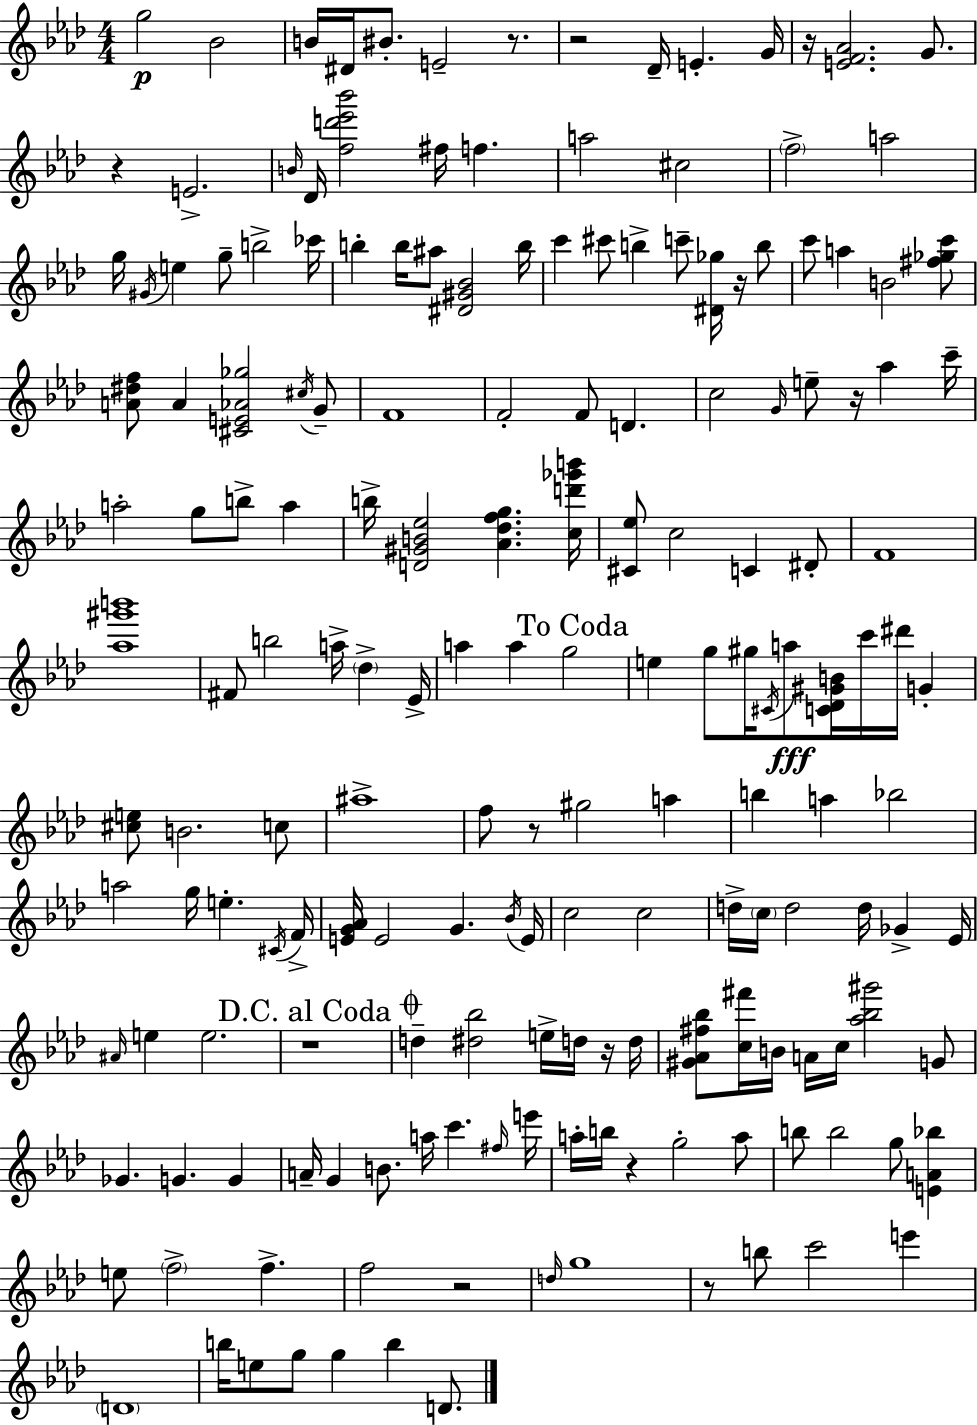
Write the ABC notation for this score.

X:1
T:
M:4/4
L:1/8
K:Fm
!p!g4 B4 | =B/2 ^D/2 .^B3/2 !tenuto!=E4 z3/2 | z4 !tenuto!D/2 .=E3 G/2 | z/2 [=EFA]6 G3/2 |
z2 !accent!=E6 | {=B/2} D/2 [f=d'e'_b']4 ^f/2 =f3 | =a4 ^c4 | !accent!f4 =a4 |
g/2 {/^G/2} =e2 !tenuto!=g !accent!=b4 _c'/2 | .=b2 =b/2 ^a [^D^G_B]4 =b/2 | c'2 ^c' !accent!=b2 !tenuto!=c' [^D_g]/2 z/2 =b | c' =a2 =B4 [^f_gc'] |
[=A^df] =A2 [^C=E_A_g]4 {/^c/2} !tenuto!=G | F8 | .F4 F =D3 | c4 {G/2} !tenuto!=e z/2 a2 !tenuto!c'/2 |
.=a4 g !accent!=b =a2 | !accent!=b/2 [=D^G=Be]4 [A_df=g]3 [c=d'_g'=b']/2 | [^Ce] =c4 =C2 .^D | F8 |
[a^g'=b']8 | ^F =b4 !accent!=a/2 !accent!d2 !accent!E/2 | =a2 =a2 g4 "^To Coda"| =e2 g ^g/2 {/^C/2} !fff!=a [=CD^G=B]/2 =c'/2 ^d'/2 .=G2 |
[^c=e] =B6 =c | !accent!^a8 | f z ^g4 =a2 | =b2 =a2 _b4 |
=a4 g/2 .=e3 {/^C/2} !accent!F/2 | [=EGA]/2 =E4 G3 {/B/2} =E/2 | c4 c4 | !accent!=d/2 c/2 =d4 =d/2 !accent!_G2 E/2 |
{^A/2} =e2 =e6 | z8 "^D.C. al Coda"| !coda!!tenuto!=d2 [^db]4 !accent!=e/2 =d/2 z/2 =d/2 | [^GA^fb] [c^f']/2 =B/2 =A/2 c/2 [_a_b^g']4 =G |
_G3 =G3 =G2 | !tenuto!=A/2 G2 =B3/2 =a/2 c'3 {^f/2} =e'/2 | .=a/2 =b/2 z2 .g4 =a | =b =b4 g [=E=A_b]2 |
=e !accent!f4 !accent!f3 | f4 z4 | {=d/2} g8 | z =b c'4 =e'2 |
=D8 | =b/2 =e g g2 =b2 =D3/2 |]